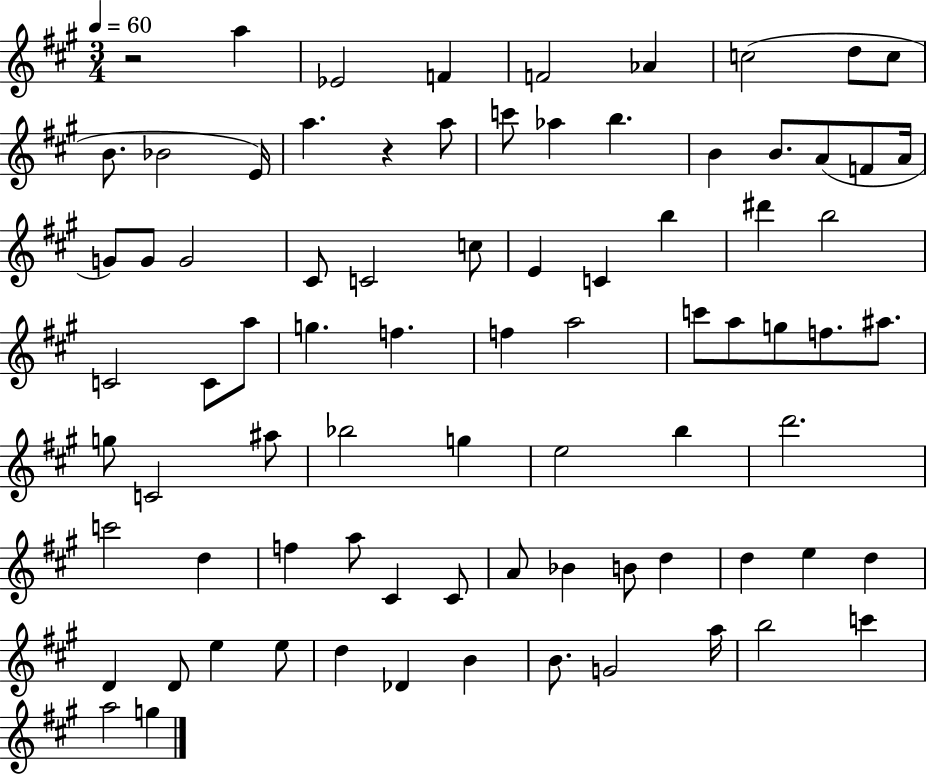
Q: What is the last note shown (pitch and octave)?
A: G5